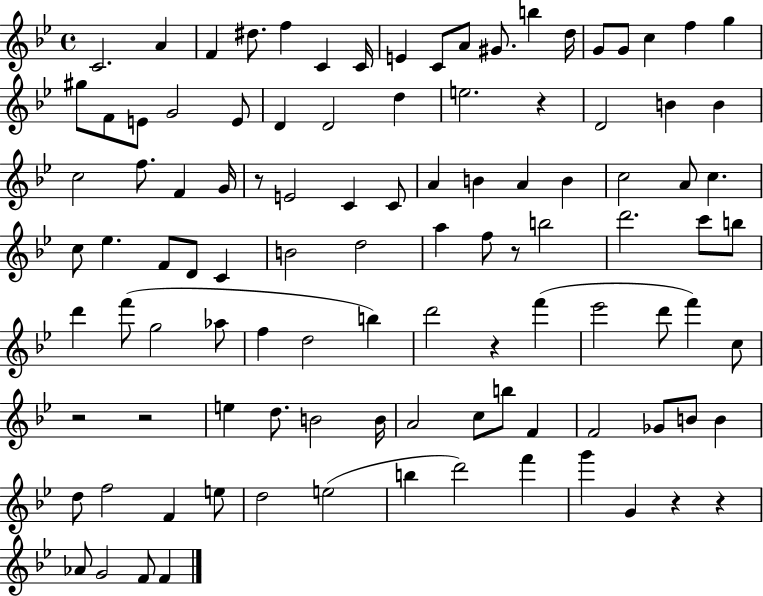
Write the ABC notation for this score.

X:1
T:
M:C
L:1/8
K:Bb
C6 A2 | F2 ^d3/2 f2 C2 C/2 | =E2 C A ^G3/2 =b2 d/2 | G G c2 f2 g2 |
^g F =E =G4 =E | D2 D4 d2 | =e6 z2 | D4 =B2 =B2 |
c4 f3/2 F2 G/2 | z =E4 C2 C | A2 =B2 A2 =B2 | c4 A c3 |
c e3 F D C2 | =B4 d4 | a2 f z =b4 | d'6 c' =b |
d'2 (f' g4 _a | f2 d4 =b2) | d'4 z2 (f'2 | e'4 d' f'2) c |
z4 z4 | =e2 d3/2 =B4 =B/2 | A4 c =b F2 | F4 _G =B =B2 |
d f4 F2 =e | d4 (=e4 | =b2 d'4) f'2 | g'2 G2 z2 z2 |
_A G4 F F2 |]